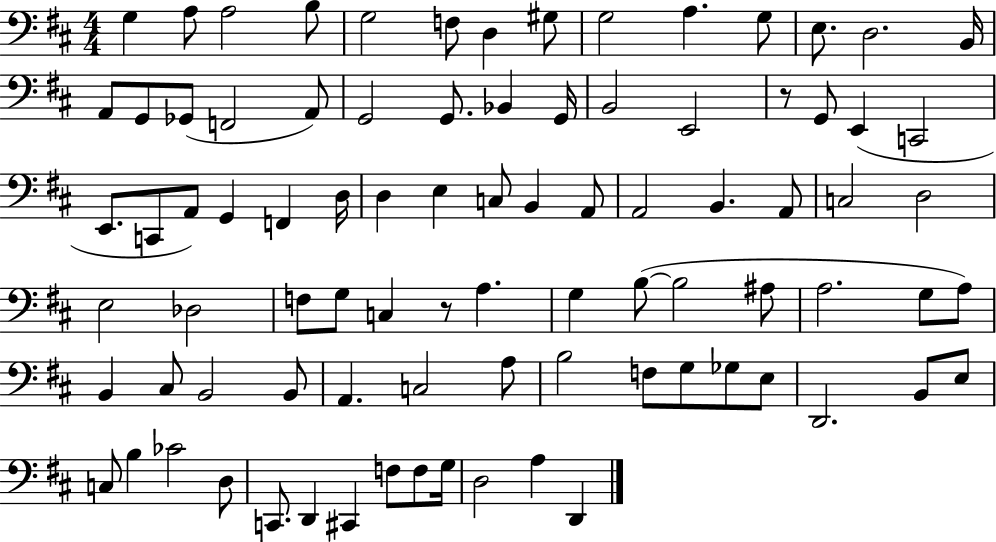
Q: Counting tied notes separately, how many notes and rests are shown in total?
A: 87